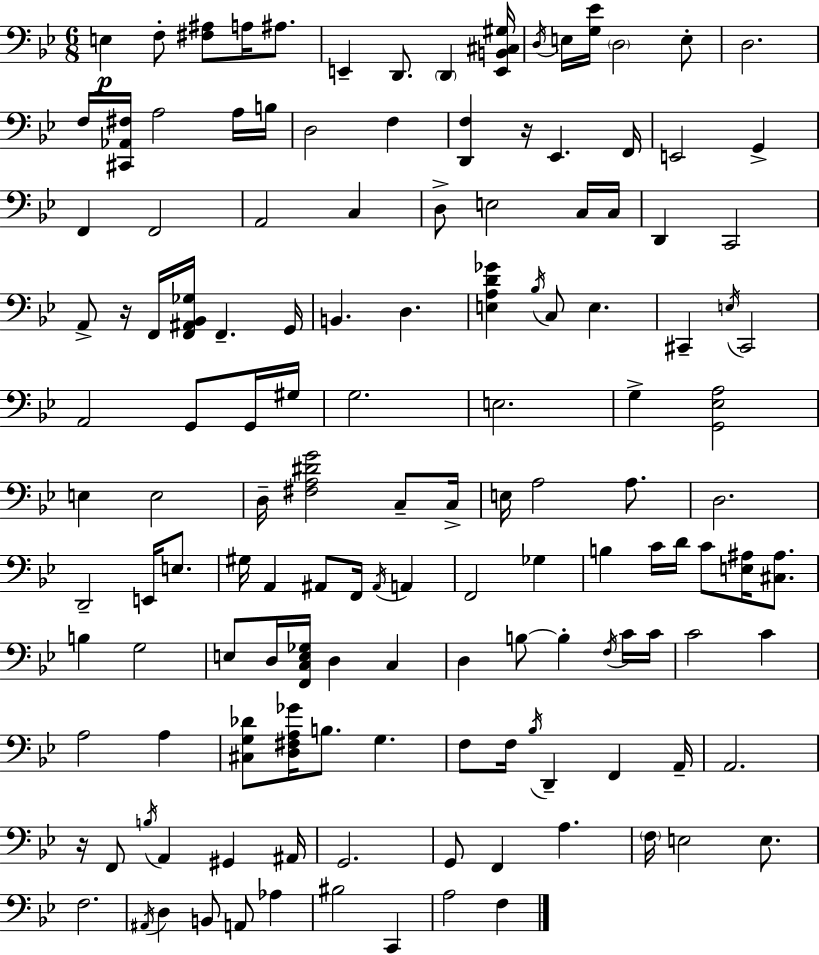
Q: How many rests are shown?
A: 3